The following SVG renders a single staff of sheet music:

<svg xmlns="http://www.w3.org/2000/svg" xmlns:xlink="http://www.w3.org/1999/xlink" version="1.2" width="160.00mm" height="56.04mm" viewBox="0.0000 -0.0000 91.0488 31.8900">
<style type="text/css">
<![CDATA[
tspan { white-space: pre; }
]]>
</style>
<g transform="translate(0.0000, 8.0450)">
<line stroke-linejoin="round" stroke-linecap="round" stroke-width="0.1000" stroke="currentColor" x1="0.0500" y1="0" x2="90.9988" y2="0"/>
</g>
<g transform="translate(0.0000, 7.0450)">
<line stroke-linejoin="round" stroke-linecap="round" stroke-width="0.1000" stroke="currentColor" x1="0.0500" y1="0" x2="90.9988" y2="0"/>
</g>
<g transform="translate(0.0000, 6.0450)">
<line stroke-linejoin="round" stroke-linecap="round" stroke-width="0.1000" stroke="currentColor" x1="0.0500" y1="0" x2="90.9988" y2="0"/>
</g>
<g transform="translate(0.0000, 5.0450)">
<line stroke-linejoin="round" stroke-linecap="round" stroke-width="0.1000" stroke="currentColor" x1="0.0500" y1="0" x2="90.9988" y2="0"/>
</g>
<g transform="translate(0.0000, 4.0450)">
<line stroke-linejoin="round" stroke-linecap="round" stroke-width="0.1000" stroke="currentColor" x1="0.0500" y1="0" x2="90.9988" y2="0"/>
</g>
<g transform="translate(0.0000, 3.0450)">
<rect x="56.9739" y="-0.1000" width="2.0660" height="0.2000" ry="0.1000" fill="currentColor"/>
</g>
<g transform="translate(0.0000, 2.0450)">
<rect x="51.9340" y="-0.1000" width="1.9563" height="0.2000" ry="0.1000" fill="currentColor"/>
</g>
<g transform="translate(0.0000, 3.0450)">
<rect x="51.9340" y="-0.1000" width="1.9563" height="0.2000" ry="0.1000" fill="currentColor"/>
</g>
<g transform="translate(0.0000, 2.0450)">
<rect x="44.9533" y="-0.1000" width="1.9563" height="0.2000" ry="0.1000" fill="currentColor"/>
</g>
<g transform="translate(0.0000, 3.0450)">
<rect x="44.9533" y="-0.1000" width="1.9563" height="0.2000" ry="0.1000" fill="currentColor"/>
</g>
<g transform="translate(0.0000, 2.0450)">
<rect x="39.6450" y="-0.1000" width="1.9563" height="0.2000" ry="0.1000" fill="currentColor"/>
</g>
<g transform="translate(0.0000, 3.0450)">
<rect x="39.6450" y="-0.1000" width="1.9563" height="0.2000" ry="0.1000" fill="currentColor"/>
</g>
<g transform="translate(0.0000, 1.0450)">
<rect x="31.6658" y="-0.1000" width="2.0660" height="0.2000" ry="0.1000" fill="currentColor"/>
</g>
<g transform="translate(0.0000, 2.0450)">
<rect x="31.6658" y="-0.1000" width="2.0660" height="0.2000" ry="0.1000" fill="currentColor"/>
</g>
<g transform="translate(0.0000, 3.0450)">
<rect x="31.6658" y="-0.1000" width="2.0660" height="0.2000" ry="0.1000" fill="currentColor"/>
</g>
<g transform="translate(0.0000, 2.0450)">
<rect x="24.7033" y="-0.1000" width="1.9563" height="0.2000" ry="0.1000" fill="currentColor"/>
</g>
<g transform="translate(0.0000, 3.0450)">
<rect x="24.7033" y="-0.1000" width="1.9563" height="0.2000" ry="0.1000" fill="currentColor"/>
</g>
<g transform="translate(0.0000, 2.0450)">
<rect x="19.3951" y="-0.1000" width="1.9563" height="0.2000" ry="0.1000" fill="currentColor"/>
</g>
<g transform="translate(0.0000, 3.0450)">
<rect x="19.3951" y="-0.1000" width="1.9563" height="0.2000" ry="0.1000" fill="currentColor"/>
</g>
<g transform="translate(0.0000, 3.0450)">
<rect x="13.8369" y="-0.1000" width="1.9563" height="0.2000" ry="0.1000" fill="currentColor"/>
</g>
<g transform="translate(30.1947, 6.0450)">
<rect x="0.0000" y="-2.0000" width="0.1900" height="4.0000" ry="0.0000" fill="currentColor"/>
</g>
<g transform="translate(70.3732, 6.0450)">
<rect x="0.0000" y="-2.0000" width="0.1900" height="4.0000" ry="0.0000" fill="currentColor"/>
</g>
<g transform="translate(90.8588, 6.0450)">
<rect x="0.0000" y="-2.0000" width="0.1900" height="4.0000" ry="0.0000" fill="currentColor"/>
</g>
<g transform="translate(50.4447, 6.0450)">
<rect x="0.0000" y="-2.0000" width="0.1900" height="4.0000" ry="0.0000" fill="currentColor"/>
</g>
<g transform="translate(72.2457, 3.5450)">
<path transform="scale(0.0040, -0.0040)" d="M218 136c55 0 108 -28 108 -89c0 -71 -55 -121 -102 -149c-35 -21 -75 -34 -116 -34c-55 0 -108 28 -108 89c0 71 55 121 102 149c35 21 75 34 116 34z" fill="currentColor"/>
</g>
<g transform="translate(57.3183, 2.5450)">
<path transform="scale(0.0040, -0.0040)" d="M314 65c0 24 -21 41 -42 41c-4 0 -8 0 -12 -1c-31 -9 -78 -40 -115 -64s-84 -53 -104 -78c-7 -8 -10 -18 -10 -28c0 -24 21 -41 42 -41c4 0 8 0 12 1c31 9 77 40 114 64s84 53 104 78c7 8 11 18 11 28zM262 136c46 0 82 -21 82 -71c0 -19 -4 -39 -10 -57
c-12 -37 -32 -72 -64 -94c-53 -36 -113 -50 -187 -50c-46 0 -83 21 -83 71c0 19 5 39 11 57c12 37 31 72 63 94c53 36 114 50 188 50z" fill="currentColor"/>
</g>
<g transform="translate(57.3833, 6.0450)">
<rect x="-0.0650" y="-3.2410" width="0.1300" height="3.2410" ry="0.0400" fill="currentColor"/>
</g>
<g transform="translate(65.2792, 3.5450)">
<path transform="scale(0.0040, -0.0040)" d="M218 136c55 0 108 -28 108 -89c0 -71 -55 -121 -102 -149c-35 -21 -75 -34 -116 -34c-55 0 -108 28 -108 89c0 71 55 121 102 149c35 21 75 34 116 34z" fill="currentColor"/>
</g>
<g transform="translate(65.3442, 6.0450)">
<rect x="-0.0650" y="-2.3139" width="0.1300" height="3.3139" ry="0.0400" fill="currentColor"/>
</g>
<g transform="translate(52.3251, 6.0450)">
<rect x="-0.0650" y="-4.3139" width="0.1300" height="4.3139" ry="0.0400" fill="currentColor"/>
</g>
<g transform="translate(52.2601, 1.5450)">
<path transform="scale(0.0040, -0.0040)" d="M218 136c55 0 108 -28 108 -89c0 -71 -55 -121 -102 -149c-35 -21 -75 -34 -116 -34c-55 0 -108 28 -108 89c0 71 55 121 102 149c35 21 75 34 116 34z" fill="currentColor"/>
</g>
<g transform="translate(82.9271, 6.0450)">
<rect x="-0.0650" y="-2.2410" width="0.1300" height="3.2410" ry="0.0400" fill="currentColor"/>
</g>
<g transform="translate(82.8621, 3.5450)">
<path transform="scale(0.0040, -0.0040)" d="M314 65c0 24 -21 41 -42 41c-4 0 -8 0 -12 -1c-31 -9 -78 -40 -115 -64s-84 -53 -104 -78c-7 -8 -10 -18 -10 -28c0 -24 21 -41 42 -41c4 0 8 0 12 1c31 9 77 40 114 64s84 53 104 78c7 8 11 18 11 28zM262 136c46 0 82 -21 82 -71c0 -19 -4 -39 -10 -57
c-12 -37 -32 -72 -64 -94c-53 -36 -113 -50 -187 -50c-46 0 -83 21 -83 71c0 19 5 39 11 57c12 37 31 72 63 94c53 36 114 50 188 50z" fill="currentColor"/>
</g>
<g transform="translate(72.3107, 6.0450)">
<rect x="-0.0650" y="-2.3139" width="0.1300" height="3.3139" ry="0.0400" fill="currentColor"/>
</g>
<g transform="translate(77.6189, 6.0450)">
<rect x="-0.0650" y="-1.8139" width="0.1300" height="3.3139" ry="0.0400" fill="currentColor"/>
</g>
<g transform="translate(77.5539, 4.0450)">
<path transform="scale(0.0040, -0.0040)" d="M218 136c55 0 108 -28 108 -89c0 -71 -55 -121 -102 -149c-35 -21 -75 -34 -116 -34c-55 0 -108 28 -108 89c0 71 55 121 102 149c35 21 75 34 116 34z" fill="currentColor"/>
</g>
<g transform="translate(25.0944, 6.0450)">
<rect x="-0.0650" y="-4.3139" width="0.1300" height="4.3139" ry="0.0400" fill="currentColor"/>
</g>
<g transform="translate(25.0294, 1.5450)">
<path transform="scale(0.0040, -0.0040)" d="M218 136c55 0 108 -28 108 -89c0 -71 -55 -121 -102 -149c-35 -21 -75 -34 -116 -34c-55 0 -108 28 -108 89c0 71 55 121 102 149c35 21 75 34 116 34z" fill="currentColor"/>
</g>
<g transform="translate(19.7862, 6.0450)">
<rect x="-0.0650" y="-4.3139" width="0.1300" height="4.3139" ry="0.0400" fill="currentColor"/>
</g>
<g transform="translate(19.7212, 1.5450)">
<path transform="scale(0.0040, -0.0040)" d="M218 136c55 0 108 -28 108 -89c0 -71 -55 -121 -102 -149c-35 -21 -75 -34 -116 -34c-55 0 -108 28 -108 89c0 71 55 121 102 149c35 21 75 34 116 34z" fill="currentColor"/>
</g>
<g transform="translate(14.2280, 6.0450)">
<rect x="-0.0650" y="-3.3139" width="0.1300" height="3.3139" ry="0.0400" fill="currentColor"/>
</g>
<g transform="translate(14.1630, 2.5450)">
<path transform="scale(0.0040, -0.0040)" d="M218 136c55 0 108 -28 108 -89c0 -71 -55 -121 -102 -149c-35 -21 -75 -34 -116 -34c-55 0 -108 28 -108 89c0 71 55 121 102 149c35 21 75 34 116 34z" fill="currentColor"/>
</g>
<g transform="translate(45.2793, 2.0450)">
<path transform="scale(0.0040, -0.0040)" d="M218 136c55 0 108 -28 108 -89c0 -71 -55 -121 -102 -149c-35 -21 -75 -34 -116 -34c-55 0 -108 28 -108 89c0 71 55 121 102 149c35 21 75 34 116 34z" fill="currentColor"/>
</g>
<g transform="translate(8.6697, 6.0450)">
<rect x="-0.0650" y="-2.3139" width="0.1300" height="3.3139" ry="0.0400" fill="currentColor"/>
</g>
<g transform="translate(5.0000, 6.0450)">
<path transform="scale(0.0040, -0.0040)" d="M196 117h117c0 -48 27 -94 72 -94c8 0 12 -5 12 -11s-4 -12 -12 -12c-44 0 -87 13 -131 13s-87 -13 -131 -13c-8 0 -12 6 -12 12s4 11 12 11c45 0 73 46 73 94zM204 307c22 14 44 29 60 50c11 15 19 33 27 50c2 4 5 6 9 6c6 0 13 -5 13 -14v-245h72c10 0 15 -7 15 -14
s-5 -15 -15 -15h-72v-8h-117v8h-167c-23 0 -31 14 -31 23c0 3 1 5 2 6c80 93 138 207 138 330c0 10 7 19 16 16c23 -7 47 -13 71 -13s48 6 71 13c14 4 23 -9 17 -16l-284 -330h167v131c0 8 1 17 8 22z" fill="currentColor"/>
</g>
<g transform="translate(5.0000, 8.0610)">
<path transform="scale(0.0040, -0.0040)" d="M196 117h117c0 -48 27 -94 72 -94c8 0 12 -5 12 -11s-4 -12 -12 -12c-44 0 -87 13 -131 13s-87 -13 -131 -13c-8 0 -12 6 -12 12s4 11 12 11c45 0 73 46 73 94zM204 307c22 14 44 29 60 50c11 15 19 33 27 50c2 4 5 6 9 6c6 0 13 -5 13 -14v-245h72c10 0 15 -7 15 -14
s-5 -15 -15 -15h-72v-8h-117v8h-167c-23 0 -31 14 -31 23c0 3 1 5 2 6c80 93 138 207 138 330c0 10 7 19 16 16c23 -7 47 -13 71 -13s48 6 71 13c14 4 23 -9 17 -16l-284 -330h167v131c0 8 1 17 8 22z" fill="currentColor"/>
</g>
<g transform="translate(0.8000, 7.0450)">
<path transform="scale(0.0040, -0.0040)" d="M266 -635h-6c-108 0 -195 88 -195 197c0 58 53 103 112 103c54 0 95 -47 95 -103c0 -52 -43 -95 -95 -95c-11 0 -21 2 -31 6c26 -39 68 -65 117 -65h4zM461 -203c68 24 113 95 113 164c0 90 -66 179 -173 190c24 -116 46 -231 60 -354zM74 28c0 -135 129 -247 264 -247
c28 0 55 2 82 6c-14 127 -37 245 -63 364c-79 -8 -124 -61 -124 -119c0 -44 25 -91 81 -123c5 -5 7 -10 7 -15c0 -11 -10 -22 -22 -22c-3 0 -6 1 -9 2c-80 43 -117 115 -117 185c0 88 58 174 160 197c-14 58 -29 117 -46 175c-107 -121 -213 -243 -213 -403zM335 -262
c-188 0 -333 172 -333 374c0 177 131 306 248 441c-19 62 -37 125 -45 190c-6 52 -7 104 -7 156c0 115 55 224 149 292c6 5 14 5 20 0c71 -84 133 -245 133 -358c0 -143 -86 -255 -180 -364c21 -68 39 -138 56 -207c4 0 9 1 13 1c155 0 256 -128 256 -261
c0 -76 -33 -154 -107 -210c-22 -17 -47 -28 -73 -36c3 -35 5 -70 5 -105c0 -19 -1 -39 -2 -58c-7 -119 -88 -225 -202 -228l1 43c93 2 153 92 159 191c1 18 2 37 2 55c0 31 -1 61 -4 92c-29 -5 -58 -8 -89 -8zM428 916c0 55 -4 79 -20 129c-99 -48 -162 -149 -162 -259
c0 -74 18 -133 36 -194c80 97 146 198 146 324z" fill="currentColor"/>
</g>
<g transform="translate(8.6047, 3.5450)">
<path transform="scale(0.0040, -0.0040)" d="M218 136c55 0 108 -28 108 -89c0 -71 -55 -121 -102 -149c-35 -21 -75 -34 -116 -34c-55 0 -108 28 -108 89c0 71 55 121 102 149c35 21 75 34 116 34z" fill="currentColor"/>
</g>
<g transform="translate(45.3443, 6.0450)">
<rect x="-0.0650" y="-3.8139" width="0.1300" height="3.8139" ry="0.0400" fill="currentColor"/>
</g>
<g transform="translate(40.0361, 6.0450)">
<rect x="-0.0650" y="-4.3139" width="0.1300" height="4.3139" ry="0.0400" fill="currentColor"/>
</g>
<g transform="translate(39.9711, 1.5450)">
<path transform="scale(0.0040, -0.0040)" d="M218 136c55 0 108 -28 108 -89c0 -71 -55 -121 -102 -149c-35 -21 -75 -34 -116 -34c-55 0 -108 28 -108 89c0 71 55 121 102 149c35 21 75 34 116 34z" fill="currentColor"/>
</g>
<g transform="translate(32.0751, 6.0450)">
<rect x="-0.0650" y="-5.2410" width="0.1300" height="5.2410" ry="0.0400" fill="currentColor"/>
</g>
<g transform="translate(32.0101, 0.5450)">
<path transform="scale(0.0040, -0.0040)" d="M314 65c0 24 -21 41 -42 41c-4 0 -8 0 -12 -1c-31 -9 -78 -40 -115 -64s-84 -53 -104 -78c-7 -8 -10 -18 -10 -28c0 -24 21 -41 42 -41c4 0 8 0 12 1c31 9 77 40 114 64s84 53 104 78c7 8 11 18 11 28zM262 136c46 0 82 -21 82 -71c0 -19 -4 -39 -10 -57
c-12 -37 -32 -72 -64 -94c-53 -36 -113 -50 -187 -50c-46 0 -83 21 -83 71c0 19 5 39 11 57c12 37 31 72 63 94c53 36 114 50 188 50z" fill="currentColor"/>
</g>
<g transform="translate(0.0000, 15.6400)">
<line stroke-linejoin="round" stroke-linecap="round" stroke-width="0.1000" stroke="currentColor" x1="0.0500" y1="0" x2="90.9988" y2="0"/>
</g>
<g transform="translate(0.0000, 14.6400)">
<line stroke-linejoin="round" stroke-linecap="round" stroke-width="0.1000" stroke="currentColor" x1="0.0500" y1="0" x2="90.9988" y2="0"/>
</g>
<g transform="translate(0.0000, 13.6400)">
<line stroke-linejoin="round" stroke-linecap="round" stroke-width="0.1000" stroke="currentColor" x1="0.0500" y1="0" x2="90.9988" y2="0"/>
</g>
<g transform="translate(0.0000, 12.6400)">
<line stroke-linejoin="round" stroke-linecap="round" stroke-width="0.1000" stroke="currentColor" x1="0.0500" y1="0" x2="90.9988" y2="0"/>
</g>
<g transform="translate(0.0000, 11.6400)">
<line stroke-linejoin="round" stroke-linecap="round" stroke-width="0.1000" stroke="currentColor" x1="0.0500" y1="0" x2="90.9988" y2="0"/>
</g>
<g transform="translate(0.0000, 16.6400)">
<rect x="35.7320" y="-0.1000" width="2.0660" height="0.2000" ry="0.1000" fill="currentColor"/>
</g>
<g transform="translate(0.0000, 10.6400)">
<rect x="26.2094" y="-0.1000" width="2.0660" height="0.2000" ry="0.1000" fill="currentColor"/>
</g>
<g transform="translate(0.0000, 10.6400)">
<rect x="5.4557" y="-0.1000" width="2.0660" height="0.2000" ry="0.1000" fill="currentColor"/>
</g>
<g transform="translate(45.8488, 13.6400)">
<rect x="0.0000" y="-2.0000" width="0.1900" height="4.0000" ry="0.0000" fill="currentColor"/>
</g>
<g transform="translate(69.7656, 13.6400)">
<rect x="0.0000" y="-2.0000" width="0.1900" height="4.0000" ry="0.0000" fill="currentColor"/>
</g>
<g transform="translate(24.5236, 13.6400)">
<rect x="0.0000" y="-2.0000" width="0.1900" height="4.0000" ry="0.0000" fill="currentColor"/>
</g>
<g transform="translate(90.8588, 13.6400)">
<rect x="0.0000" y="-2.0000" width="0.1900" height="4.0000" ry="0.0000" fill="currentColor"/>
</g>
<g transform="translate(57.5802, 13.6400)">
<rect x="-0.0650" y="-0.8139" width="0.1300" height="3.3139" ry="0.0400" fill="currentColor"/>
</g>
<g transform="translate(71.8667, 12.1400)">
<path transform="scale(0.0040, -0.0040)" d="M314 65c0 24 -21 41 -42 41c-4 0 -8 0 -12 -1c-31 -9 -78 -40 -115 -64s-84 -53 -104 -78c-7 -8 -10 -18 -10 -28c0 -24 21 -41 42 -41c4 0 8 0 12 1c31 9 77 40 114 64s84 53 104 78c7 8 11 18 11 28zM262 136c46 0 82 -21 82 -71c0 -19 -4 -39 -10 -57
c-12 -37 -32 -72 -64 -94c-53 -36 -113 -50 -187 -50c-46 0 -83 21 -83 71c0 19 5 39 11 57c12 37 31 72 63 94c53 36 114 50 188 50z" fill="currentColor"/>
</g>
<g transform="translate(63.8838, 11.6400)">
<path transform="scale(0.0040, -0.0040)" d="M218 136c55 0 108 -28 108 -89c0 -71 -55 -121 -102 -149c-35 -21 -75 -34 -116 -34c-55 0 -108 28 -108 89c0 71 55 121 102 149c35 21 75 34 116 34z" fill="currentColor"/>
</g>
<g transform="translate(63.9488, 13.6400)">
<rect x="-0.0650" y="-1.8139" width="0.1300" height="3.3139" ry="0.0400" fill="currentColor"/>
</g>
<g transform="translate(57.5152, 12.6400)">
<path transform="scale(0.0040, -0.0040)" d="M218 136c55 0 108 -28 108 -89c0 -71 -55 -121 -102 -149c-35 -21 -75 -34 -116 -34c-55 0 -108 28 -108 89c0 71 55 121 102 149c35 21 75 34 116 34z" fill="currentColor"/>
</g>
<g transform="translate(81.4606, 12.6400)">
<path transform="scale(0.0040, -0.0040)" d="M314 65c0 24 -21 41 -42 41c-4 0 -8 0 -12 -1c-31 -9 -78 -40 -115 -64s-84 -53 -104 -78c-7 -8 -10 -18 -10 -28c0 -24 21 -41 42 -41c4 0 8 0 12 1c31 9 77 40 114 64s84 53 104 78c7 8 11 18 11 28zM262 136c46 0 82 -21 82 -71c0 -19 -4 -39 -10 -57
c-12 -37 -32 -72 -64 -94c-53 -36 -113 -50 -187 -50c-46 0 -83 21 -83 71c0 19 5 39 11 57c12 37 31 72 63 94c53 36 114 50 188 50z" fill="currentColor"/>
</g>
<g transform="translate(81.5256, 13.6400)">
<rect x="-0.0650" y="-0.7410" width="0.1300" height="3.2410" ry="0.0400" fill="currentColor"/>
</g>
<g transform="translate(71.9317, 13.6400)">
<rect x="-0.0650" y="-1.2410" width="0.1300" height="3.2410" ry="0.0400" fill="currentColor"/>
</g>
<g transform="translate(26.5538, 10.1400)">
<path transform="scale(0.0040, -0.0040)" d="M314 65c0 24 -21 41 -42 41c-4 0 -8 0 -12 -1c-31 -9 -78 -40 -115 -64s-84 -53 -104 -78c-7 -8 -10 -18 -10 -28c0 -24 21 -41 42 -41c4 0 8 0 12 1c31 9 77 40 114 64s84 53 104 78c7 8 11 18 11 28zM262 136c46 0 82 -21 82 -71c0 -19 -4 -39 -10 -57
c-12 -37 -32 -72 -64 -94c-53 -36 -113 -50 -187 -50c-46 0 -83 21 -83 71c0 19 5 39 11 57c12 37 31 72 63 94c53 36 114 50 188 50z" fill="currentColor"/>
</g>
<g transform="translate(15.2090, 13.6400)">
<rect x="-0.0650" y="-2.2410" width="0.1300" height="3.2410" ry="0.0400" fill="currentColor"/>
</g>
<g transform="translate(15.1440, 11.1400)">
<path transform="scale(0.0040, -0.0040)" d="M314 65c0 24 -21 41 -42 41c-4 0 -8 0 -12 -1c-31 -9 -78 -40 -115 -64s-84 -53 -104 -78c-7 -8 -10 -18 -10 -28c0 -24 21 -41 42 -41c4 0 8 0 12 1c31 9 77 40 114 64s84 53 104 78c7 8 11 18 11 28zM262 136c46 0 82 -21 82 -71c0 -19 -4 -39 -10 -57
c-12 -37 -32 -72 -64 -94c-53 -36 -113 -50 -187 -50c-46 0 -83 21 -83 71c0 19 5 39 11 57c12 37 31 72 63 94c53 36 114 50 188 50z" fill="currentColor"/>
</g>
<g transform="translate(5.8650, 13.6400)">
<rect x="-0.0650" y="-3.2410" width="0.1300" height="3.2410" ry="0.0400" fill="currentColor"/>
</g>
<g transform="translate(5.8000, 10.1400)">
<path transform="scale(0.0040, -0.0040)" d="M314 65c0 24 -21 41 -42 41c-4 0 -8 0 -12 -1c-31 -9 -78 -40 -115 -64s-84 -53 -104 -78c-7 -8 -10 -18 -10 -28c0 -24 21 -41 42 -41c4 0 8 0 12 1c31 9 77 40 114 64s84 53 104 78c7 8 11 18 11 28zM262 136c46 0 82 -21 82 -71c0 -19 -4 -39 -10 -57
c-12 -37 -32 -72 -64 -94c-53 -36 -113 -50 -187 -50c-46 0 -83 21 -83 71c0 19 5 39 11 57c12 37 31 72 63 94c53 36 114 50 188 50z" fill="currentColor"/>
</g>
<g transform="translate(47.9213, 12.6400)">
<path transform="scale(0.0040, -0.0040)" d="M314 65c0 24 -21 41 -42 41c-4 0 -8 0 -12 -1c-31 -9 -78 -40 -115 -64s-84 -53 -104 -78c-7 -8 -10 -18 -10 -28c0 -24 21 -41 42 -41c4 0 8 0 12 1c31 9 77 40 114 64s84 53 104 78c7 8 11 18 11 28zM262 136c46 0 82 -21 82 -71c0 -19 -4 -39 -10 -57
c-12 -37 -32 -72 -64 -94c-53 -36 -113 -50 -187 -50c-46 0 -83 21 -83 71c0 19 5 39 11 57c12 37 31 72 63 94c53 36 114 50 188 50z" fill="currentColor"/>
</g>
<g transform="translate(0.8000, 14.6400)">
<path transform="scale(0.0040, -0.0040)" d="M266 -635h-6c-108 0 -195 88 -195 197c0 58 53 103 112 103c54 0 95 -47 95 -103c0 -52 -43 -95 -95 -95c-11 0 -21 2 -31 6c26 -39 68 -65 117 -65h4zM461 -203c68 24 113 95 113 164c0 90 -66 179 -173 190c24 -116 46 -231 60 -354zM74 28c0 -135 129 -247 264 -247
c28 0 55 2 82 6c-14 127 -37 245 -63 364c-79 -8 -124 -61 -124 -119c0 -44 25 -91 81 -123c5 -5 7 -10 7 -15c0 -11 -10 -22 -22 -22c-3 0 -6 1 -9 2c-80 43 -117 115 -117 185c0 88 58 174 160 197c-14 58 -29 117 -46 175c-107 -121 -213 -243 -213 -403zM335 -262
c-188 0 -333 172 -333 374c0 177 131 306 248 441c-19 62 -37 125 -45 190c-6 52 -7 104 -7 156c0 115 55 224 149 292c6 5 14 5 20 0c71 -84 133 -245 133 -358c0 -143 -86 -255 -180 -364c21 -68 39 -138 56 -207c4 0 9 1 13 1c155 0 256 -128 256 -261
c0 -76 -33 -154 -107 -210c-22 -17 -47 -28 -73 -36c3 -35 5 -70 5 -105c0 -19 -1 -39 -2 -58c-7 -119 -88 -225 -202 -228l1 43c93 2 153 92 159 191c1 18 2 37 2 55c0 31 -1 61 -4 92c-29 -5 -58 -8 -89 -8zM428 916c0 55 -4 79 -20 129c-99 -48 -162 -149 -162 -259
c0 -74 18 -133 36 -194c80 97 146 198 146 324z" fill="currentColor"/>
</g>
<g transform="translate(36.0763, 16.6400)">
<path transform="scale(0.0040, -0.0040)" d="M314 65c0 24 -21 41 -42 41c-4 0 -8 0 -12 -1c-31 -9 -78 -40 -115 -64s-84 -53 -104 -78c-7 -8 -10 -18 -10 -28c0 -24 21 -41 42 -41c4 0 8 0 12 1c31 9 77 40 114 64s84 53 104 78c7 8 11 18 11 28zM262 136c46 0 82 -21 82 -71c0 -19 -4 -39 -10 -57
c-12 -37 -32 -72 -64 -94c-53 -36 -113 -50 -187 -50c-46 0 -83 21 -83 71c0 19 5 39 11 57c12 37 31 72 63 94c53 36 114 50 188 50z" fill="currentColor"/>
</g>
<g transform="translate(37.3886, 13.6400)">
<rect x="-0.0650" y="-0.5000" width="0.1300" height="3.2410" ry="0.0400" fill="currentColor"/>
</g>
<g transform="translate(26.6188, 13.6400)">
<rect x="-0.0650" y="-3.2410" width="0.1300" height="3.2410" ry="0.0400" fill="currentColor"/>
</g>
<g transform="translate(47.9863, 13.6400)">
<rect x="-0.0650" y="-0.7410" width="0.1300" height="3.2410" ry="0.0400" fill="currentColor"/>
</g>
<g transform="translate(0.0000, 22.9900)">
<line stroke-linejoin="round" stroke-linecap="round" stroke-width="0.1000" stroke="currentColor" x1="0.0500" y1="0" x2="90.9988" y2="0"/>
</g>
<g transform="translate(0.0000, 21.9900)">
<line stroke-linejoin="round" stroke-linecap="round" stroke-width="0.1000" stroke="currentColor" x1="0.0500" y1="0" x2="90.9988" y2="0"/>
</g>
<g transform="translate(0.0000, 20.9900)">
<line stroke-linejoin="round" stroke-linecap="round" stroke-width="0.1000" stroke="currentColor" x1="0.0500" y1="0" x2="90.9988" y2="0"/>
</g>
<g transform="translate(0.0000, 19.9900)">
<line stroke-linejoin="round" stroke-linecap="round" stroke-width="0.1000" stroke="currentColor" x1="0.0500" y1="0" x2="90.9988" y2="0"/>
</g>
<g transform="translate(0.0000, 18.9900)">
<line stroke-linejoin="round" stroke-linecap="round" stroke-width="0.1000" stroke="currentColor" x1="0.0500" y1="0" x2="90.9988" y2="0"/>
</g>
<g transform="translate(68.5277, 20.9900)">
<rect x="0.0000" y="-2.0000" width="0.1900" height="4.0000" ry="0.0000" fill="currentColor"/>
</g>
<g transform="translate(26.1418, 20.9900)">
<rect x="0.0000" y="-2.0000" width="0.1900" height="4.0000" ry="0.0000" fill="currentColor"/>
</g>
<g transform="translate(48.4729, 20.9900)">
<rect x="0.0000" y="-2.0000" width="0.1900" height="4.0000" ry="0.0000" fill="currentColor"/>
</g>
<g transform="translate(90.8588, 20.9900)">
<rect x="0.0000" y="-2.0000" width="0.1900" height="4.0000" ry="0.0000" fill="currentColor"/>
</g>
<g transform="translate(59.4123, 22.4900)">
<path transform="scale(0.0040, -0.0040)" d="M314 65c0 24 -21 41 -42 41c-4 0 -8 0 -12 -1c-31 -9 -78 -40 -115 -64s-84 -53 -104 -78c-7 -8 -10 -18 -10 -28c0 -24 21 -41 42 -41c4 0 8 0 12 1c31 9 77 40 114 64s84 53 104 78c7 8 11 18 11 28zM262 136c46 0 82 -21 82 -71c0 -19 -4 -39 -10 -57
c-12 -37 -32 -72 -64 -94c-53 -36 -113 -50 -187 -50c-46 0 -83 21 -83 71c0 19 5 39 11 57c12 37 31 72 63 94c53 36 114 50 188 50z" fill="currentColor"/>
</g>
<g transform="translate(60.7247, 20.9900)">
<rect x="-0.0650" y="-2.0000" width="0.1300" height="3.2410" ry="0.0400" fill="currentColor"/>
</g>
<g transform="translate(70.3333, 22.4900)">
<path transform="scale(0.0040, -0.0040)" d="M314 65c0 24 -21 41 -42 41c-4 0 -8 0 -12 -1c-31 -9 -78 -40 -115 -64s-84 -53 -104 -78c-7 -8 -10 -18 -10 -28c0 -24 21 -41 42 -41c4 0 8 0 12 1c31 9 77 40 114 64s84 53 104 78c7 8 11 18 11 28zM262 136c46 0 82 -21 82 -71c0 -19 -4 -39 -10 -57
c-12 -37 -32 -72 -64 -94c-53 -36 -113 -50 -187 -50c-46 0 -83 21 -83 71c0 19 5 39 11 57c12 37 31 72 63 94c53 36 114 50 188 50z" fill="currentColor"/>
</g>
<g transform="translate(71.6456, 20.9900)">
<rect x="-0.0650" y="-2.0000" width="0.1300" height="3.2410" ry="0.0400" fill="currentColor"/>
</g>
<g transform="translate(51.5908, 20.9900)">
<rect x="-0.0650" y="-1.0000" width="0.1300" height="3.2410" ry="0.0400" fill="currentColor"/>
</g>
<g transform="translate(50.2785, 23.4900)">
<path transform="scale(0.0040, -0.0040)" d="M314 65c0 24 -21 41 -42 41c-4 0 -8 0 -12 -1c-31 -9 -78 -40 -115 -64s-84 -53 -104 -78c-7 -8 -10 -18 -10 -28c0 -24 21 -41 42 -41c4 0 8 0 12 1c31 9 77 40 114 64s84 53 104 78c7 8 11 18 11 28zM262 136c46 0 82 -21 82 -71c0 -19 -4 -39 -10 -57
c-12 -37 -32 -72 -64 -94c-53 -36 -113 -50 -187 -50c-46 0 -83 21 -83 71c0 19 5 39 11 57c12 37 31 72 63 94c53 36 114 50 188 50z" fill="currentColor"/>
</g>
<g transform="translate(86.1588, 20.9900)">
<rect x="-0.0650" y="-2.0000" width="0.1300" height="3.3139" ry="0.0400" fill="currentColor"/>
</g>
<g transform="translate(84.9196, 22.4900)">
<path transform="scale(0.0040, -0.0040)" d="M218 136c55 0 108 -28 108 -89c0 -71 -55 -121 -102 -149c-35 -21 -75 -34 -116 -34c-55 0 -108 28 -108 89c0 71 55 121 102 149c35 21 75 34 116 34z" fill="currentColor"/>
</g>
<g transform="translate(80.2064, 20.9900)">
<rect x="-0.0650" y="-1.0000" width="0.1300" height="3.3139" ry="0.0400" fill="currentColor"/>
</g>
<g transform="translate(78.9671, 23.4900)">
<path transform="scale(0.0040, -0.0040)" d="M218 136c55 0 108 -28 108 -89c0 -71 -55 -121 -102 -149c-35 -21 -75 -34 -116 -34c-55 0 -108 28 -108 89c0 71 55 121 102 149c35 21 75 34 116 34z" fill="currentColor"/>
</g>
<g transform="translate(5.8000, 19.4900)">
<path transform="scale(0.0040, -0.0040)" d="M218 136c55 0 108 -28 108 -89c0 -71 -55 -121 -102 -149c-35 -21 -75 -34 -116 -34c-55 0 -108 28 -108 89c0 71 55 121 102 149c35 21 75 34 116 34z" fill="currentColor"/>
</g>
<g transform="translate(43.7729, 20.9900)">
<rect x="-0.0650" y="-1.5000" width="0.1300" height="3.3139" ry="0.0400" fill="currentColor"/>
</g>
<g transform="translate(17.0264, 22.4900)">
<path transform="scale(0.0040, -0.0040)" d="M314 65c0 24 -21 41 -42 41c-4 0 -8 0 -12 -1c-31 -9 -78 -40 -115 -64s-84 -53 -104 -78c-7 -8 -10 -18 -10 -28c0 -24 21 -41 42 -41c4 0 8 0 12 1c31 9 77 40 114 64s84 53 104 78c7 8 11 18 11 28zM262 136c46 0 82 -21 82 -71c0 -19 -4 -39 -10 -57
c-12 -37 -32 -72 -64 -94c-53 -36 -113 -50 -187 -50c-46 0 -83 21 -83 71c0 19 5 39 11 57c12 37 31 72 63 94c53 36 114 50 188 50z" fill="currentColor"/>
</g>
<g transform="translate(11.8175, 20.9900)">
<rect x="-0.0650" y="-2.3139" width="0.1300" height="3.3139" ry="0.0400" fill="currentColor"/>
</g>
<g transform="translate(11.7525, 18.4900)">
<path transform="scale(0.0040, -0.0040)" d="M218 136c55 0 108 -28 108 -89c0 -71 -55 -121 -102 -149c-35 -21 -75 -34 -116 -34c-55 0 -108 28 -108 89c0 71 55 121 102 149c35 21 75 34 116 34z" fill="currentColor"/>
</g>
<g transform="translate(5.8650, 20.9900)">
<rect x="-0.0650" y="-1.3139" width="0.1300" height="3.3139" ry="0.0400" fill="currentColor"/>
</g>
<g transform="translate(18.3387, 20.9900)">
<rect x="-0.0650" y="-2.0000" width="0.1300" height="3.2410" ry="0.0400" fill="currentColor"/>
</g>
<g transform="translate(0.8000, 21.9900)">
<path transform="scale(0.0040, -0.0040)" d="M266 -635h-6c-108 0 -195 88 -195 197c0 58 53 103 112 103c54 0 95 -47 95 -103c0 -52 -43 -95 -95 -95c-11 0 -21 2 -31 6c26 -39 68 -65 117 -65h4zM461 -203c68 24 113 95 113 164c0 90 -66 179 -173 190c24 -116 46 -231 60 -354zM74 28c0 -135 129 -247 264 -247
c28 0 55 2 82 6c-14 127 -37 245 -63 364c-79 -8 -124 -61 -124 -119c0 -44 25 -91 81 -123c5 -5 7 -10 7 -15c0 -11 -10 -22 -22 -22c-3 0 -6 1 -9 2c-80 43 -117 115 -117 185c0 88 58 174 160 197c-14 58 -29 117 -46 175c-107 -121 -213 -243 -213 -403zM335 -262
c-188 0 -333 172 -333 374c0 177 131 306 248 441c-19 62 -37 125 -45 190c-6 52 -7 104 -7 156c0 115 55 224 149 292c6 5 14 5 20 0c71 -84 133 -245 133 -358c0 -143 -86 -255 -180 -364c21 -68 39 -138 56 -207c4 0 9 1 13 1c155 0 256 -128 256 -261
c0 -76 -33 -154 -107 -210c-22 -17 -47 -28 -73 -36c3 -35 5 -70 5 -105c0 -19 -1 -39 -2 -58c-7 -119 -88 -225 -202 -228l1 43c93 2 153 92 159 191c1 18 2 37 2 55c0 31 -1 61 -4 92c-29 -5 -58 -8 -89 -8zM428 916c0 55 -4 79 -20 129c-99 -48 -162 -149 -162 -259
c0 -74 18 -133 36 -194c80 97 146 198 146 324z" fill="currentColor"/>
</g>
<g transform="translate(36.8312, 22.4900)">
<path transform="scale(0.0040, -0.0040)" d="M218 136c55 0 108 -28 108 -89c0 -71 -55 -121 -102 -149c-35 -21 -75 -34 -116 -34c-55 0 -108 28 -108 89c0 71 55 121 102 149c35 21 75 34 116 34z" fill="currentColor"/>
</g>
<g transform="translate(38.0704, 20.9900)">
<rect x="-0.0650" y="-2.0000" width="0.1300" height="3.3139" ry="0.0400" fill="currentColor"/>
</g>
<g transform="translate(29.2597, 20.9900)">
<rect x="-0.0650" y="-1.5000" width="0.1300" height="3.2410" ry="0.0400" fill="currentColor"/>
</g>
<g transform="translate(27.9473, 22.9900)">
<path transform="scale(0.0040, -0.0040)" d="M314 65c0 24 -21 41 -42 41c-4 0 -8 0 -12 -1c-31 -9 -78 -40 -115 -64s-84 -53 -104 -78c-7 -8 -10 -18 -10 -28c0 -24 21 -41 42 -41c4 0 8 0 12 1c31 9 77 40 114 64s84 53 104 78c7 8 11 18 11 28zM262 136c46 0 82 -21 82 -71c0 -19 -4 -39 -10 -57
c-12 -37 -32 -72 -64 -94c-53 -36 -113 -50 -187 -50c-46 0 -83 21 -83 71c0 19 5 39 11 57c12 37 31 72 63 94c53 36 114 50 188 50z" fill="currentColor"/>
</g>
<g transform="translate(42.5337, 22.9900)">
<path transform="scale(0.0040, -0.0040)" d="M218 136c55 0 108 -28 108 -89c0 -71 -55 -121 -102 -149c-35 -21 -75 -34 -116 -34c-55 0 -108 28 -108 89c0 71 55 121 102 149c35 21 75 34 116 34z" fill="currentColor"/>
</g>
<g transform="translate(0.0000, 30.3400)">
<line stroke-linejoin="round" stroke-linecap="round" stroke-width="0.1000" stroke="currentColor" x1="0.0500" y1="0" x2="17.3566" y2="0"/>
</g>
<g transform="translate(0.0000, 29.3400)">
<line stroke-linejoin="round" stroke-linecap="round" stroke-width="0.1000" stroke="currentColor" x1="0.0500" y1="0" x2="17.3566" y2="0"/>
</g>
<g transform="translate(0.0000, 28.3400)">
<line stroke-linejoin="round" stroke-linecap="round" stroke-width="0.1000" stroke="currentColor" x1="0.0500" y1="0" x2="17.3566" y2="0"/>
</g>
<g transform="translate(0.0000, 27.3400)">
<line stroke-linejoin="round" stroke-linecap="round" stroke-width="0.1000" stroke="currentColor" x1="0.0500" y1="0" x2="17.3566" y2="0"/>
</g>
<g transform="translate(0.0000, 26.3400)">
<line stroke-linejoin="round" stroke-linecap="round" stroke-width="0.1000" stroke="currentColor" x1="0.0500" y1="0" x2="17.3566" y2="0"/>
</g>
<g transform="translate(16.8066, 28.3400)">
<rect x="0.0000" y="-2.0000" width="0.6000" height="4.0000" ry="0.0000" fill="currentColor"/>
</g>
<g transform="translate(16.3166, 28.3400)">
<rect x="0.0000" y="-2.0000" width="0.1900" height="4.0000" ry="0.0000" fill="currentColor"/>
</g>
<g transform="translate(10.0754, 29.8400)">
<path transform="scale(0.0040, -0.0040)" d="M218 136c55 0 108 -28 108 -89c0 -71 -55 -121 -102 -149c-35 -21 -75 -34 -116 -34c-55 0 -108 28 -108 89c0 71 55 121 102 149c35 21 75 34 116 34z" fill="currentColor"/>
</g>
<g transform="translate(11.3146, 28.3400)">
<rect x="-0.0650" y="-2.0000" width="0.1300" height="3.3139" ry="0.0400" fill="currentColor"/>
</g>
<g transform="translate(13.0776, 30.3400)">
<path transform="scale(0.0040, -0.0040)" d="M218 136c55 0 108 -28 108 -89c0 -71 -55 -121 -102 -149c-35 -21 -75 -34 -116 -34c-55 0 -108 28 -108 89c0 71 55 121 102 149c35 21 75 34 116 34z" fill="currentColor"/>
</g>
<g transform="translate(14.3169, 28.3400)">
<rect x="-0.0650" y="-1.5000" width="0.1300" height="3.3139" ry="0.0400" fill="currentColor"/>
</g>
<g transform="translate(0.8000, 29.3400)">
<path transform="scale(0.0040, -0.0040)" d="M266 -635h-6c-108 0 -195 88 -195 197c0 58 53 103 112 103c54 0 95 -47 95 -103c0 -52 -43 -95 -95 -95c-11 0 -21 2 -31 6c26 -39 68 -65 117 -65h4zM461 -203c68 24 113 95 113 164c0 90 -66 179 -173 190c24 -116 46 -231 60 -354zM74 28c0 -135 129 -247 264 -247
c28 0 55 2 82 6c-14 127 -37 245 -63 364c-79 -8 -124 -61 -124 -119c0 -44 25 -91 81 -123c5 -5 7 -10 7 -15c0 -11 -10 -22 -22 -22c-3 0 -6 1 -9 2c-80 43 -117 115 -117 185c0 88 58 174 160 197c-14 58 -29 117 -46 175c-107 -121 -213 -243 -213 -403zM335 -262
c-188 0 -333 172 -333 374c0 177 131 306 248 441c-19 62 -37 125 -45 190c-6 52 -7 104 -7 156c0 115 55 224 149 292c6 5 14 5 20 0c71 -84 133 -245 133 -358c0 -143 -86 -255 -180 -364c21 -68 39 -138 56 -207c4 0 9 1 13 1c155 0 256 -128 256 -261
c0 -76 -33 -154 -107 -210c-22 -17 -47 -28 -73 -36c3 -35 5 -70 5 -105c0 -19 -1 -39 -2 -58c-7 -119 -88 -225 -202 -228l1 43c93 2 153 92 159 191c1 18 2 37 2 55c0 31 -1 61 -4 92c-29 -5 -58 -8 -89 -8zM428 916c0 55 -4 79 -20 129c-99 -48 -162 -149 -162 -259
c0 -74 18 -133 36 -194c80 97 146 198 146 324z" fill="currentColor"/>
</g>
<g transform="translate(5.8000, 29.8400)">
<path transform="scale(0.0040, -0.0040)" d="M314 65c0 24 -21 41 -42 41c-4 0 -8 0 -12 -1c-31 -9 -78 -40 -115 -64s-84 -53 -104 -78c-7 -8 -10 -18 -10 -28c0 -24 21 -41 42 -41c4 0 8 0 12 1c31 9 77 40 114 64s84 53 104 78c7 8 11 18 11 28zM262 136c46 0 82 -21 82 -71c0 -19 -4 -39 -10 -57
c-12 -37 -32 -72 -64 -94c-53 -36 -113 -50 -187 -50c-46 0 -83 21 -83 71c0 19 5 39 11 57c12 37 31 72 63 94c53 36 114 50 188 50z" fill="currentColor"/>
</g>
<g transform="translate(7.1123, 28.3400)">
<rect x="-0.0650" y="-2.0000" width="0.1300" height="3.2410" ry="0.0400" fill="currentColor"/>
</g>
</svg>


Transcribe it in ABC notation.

X:1
T:
M:4/4
L:1/8
K:C
g2 b2 d'2 d'2 | f'4 d'2 c'2 | d'2 b4 g2 | g2 f2 g4 |
b4 g4 | b4 C4 | d4 d2 f2 | e4 d4 |
e2 g2 F4 | E4 F2 E2 | D4 F4 | F4 D2 F2 |
F4 F2 E2 |]